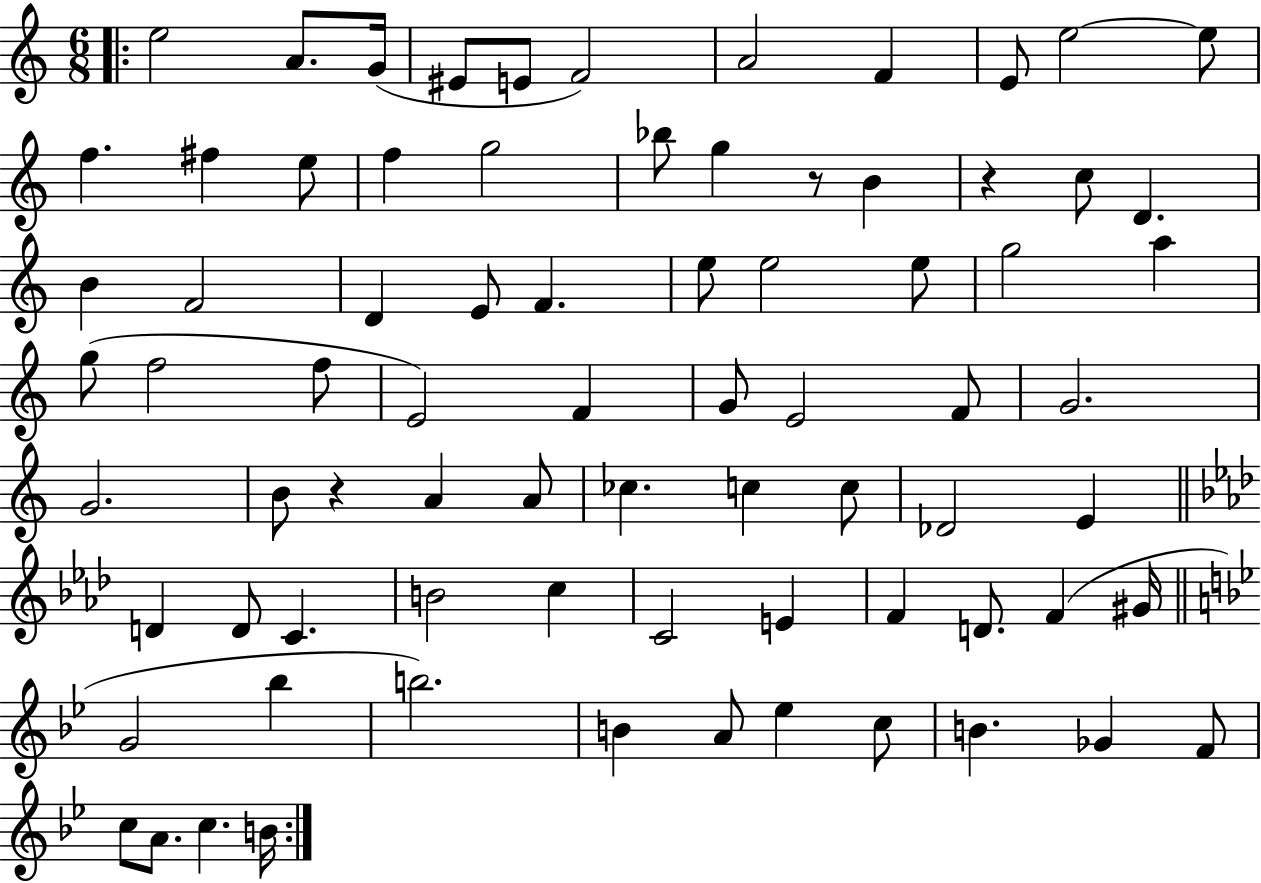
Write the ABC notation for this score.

X:1
T:
M:6/8
L:1/8
K:C
|: e4 A3/2 (G/2 | ^E =E F4) | A4 F2 | E e4- e |
f3 ^f2 e | f2 g4 | _b g2 z =B2 | z2 c D3 |
B2 F4 | D2 E F3 | e e4 e | g4 a2 |
(g f4 f | E4) F2 | G E4 F | G6 |
G6 | B z2 A2 A | _c3 =c2 =c | _D4 E2 ||
K:Ab
=D2 =D C3 | =B4 c2 | C4 =E2 | F2 =D3/2 (F2 ^G/2 ||
K:Gm
G4 b2 | =b6) | =B2 A e2 c | =B3 _G2 F |
c A3/2 c3 =B/2 :|